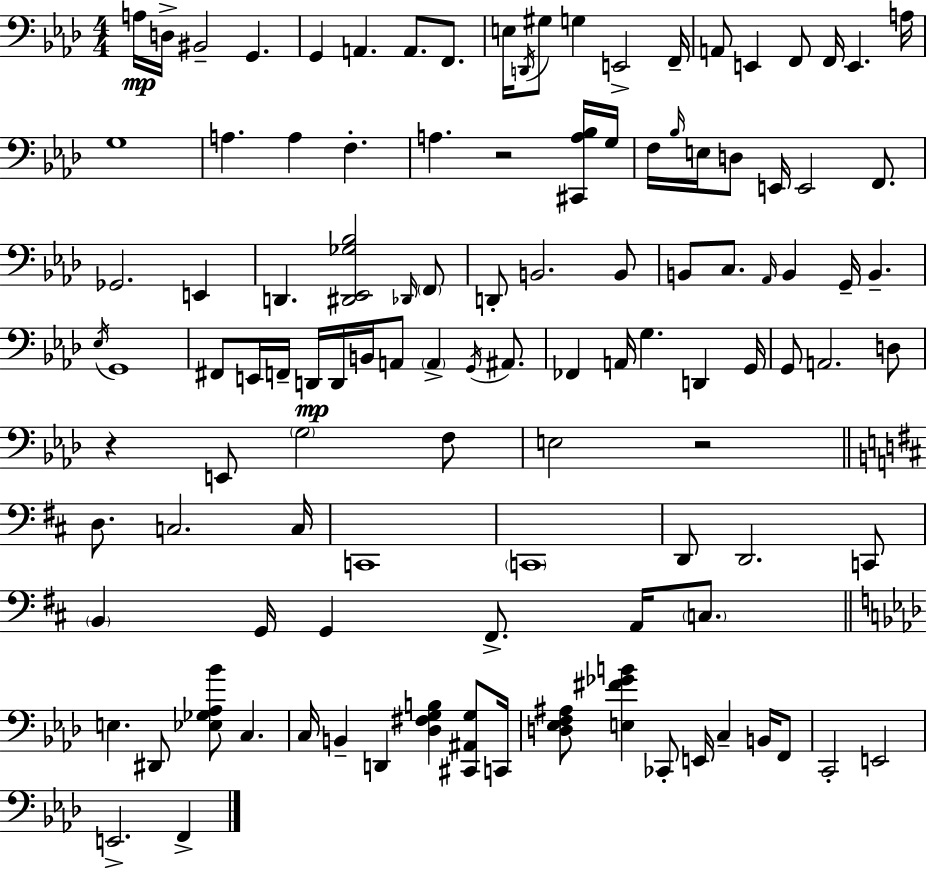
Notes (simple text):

A3/s D3/s B#2/h G2/q. G2/q A2/q. A2/e. F2/e. E3/s {D2/s} G#3/e G3/q E2/h F2/s A2/e E2/q F2/e F2/s E2/q. A3/s G3/w A3/q. A3/q F3/q. A3/q. R/h [C#2,A3,Bb3]/s G3/s F3/s {Bb3/s} E3/s D3/e E2/s E2/h F2/e. Gb2/h. E2/q D2/q. [D#2,Eb2,Gb3,Bb3]/h {Db2/s} F2/e D2/e B2/h. B2/e B2/e C3/e. {Ab2/s} B2/q G2/s B2/q. {Eb3/s} G2/w F#2/e E2/s F2/s D2/s D2/s B2/s A2/e A2/q {G2/s} A#2/e. Fb2/q A2/s G3/q. D2/q G2/s G2/e A2/h. D3/e R/q E2/e G3/h F3/e E3/h R/h D3/e. C3/h. C3/s C2/w C2/w D2/e D2/h. C2/e B2/q G2/s G2/q F#2/e. A2/s C3/e. E3/q. D#2/e [Eb3,Gb3,Ab3,Bb4]/e C3/q. C3/s B2/q D2/q [Db3,F#3,G3,B3]/q [C#2,A#2,G3]/e C2/s [D3,Eb3,F3,A#3]/e [E3,F#4,Gb4,B4]/q Cb2/e E2/s C3/q B2/s F2/e C2/h E2/h E2/h. F2/q